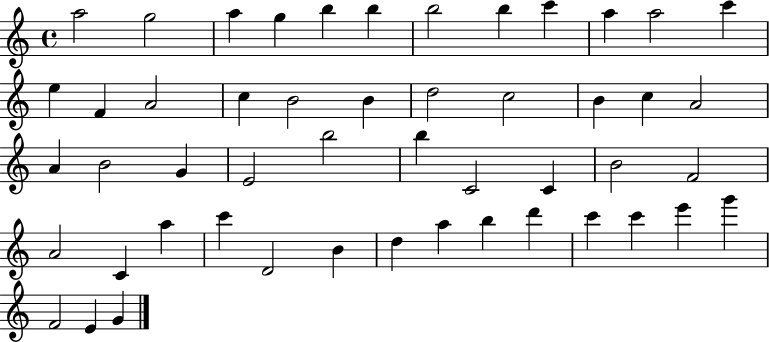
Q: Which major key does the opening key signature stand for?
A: C major